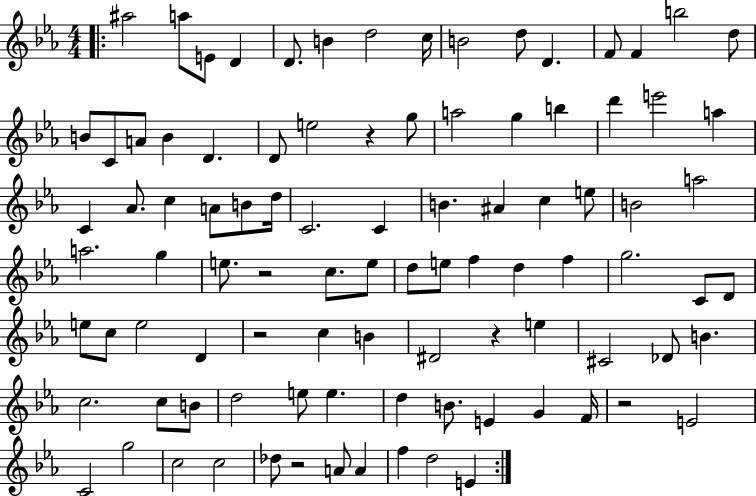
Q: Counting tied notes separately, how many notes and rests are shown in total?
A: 95